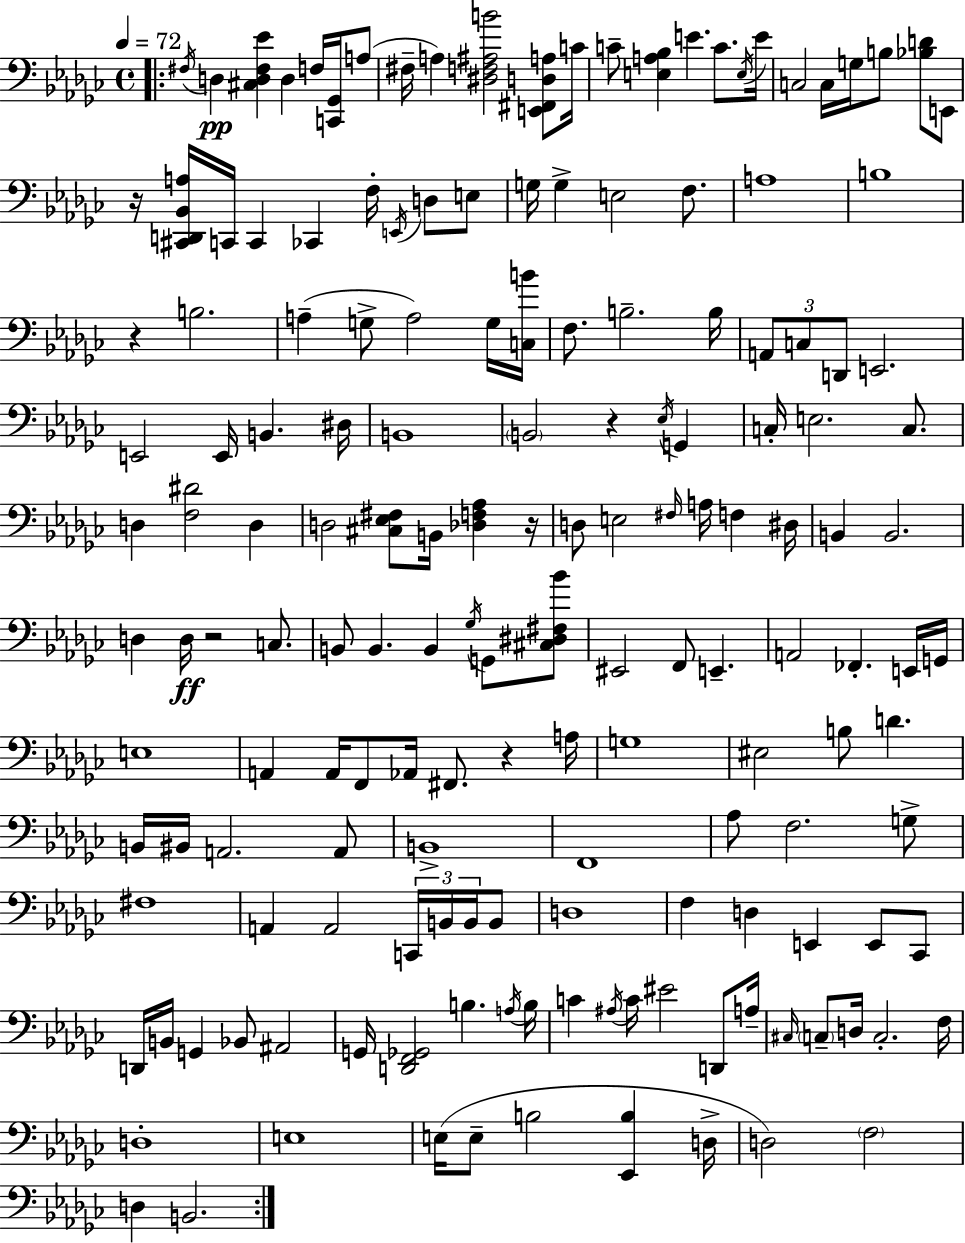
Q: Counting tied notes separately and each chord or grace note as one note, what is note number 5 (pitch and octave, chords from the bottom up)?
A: F3